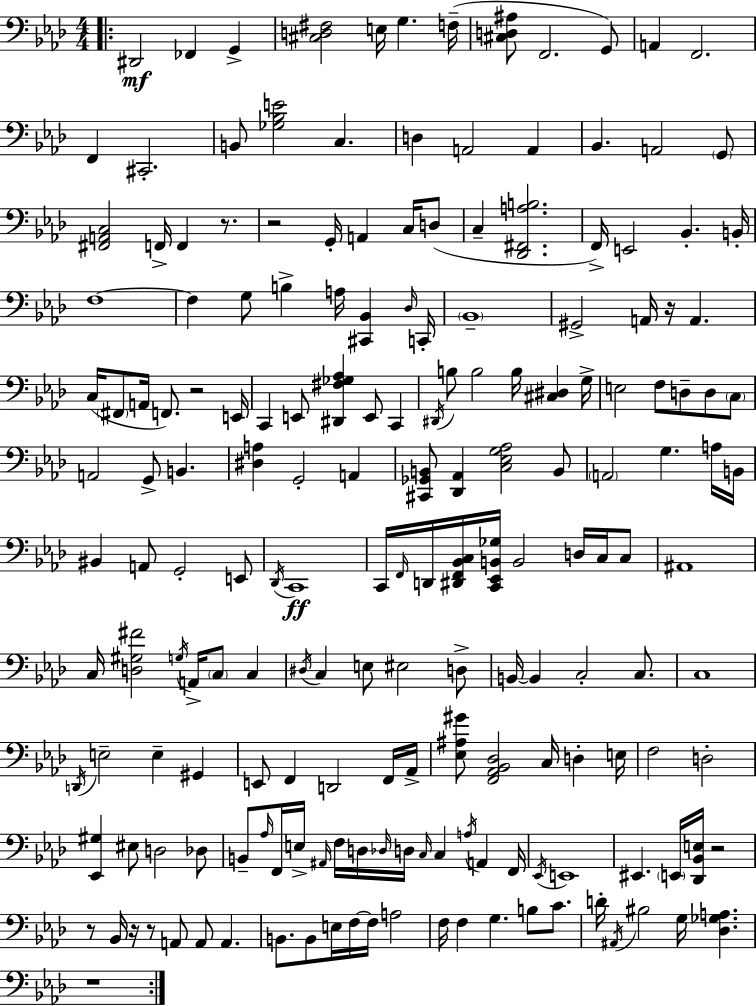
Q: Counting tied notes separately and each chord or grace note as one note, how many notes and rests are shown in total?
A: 183